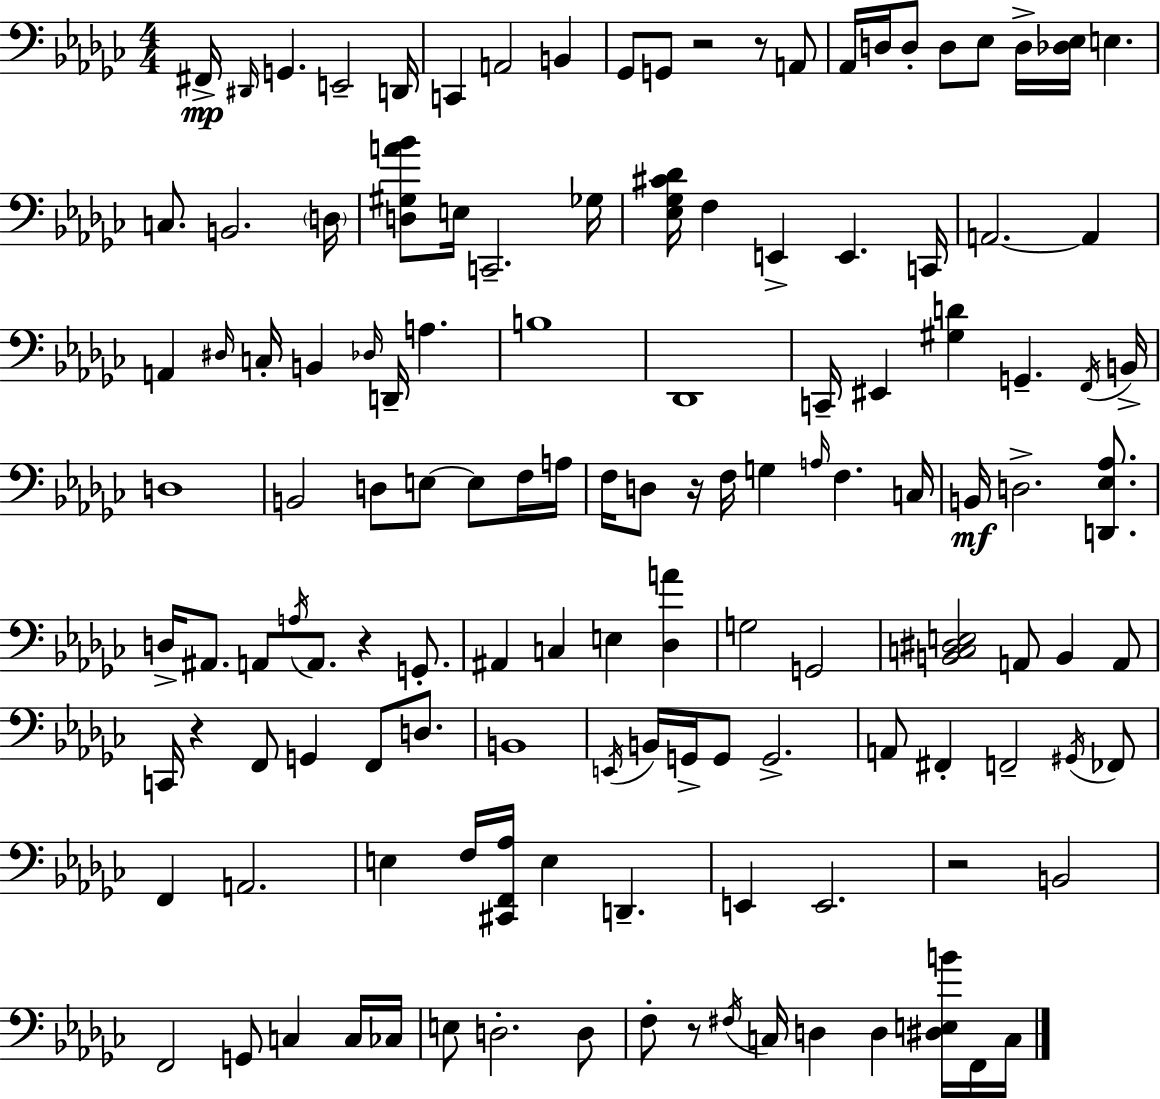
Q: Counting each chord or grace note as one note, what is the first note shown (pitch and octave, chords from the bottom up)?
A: F#2